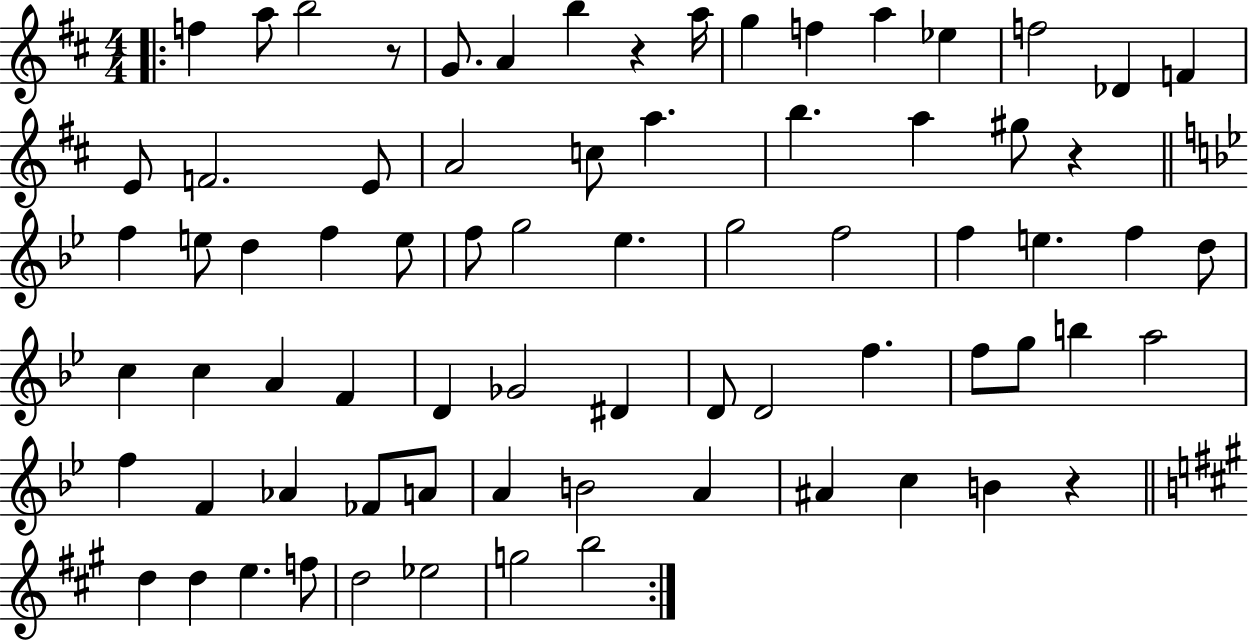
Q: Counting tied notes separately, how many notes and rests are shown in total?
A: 74